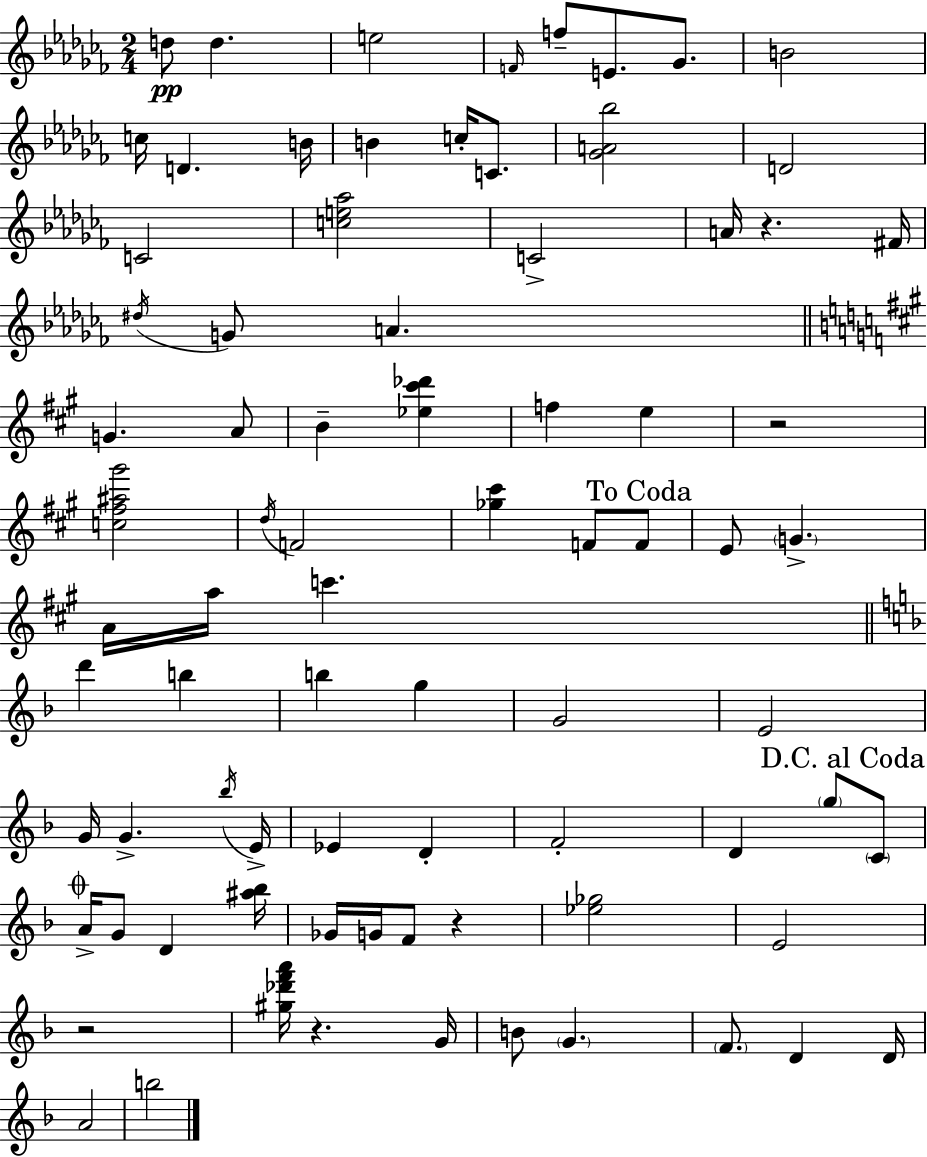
X:1
T:
M:2/4
L:1/8
K:Abm
!pp!=d =d3 | =e4 | {=F/2} !tenuto!=f =E3/2 G3/2 | =B4 |
=c/2 =D3 =B/2 | =B2 .=c/2 =C3/2 | [G=Ab]4 | =D4 |
=C4 | [=c=ea]4 | !accent!=C4 | =A/2 z3 ^F/2 |
{/^d/2} =G =A3 ||
K:A
=G3 A | !tenuto!B2 [_ec'_d']2 | =f2 e2 | z4 |
[=cf^ag']4 | {/d/2} =F4 | [_gc']2 =F =F "^To Coda"| E !accent!=G3 |
A/2 a/2 =c'3 ||
K:Dm
d'2 =b2 | =b2 g2 | G4 | E4 |
G/2 !accent!G3 {/b/2} !accent!E/2 | _E2 .D2 | .F4 | D2 g C "^D.C. al Coda"|
!coda!!accent!A/2 G D2 [^ab]/2 | _G/2 =G/2 F z2 | [_e_g]4 | E4 |
z4 | [^g_d'f'a']/2 z3 =G/2 | =B G3 | F3/2 D2 D/2 |
A4 | =b4 |]